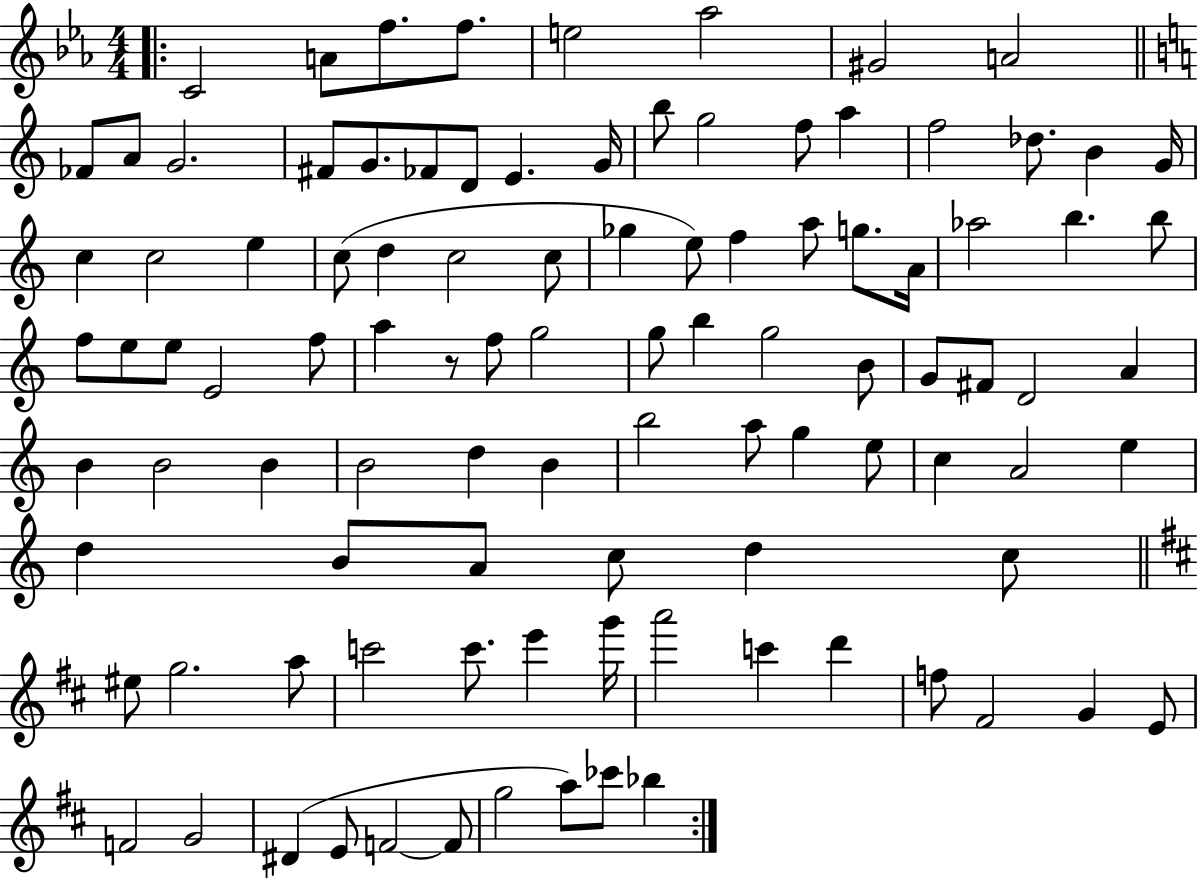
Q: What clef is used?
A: treble